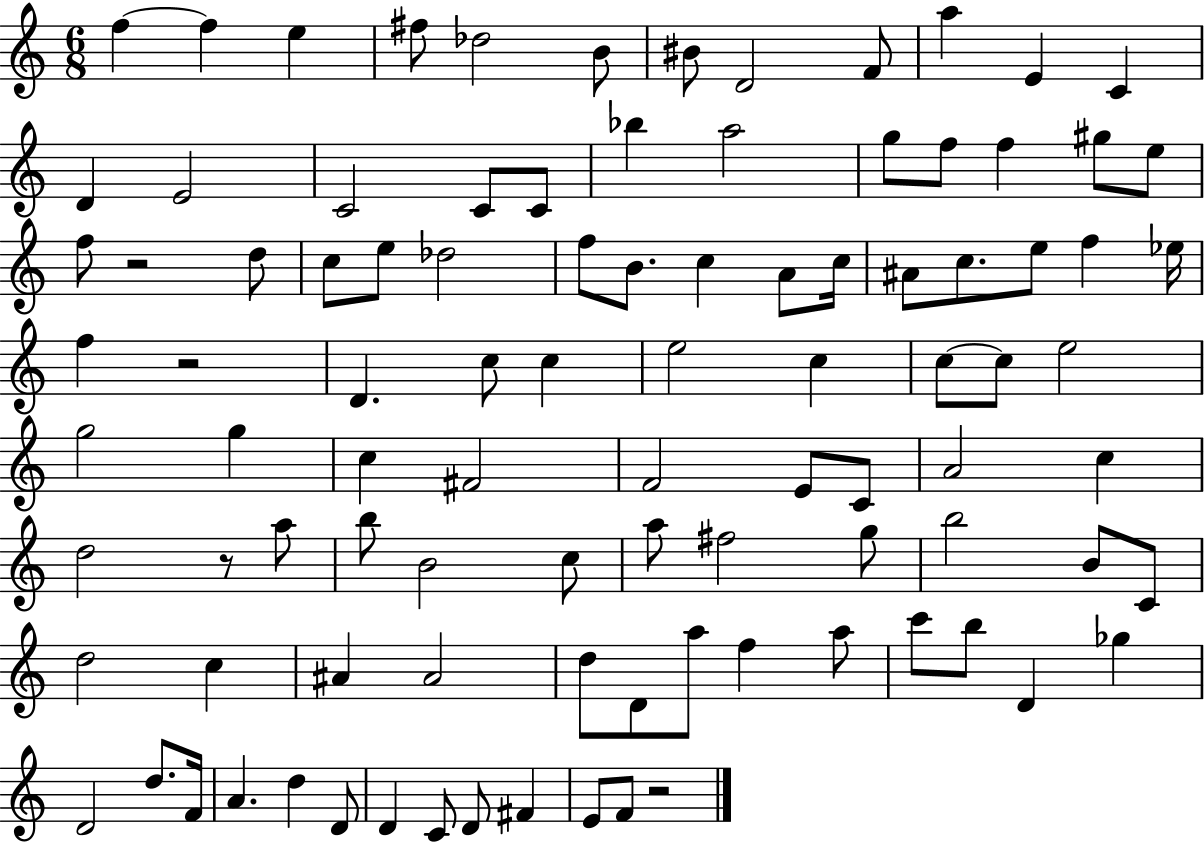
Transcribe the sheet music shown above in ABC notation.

X:1
T:
M:6/8
L:1/8
K:C
f2- f2 e2 | ^f _d4 B | ^B D4 F | a2 E2 C2 |
D2 E4 | C4 C C | _b2 a4 | g f f2 ^g e |
f z4 d | c e _d4 | f B3/2 c2 A c/2 | ^A c3/2 e f2 _e/2 |
f2 z4 | D3 c c2 | e4 c2 | c- c e4 |
g4 g2 | c2 ^F4 | F4 E C | A4 c2 |
d4 z a | b B4 c | a ^f4 g | b4 B C |
d4 c2 | ^A2 ^A4 | d D a f2 a | c' b D2 _g2 |
D4 d3/2 F/2 | A3 d2 D | D2 C D ^F2 | E F z4 |]